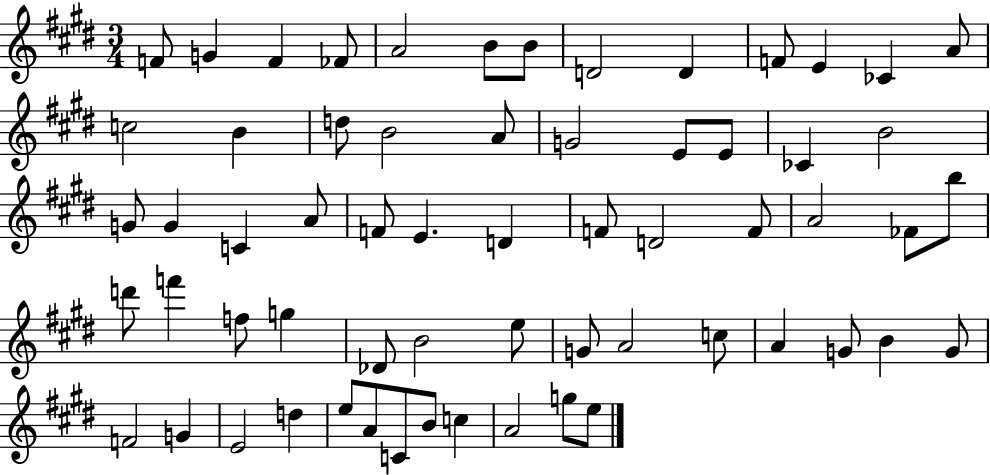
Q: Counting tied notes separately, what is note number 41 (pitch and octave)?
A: Db4